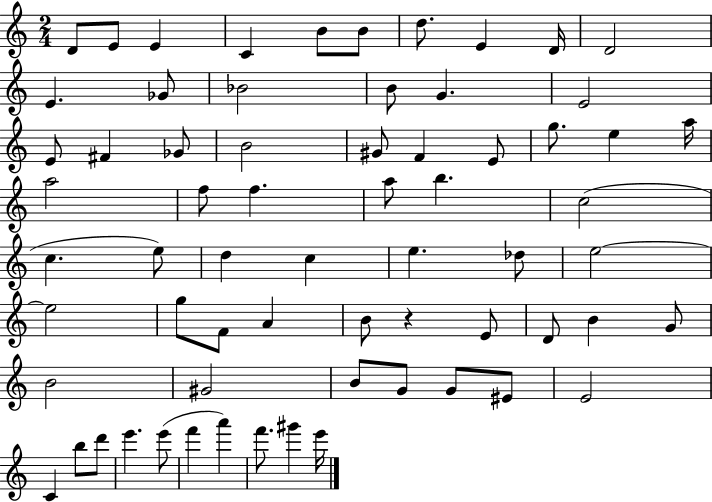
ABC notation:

X:1
T:
M:2/4
L:1/8
K:C
D E E2 | C2 B B | d3/2 E2 D/2 | D4 |
E3 _G | _B4 | B G3 | E4 |
E ^F2 _G | B4 | ^G F2 E | g3/2 e2 a/2 |
a4 | f f3 | a b3 | (c4 |
c3 e) | d2 c2 | e3 _d | e4- |
e4 | g F A2 | B z2 E | D B2 G |
B4 | ^G4 | B G G ^E | E4 |
C2 b d' | e'3 (e' | f'2 a'2) | f'3/2 ^g'2 e'/2 |]